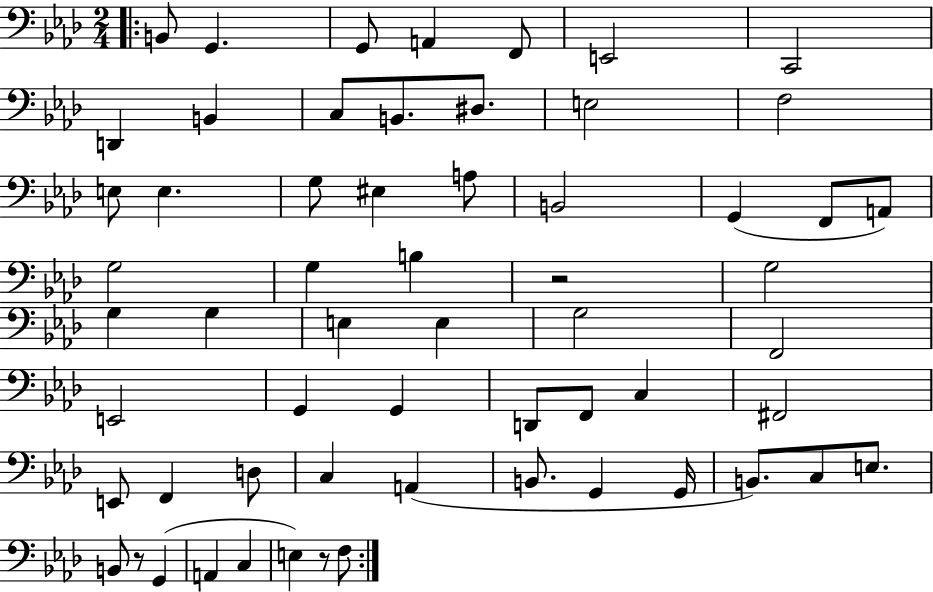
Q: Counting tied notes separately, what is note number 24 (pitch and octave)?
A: G3